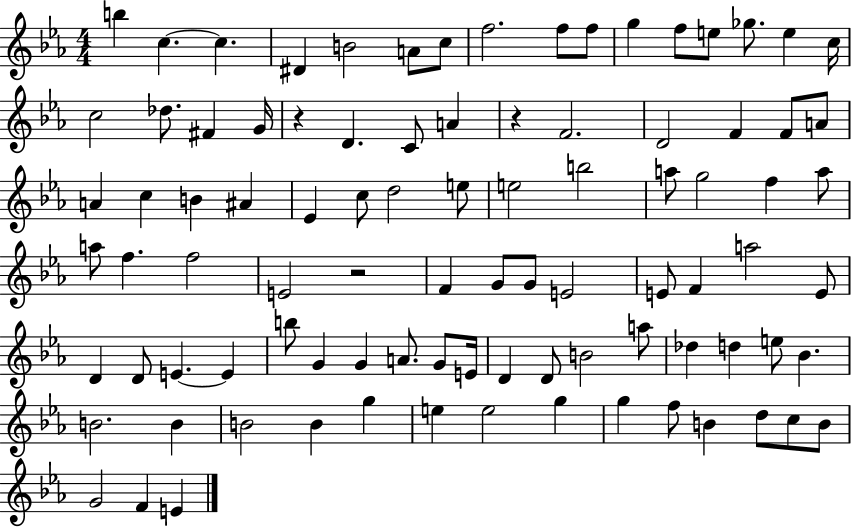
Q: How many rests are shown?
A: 3